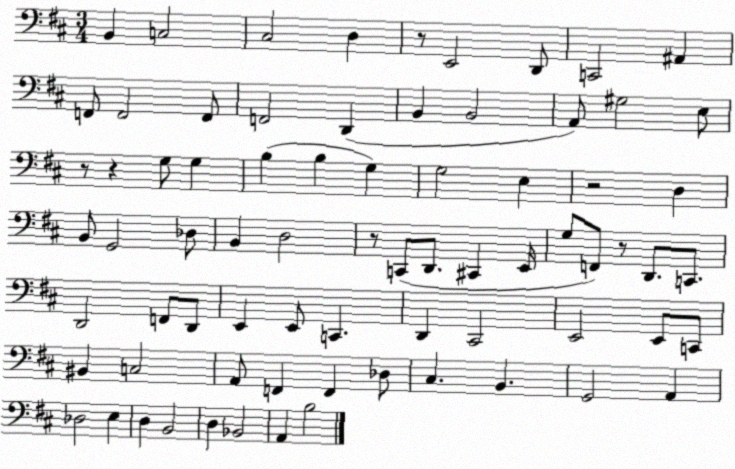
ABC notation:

X:1
T:
M:3/4
L:1/8
K:D clef=bass
B,,2 =C,4 | C,4 D,2 | z E,,4 D,, | =C,,4 ^A,,2 |
=F,, =F,,4 =F,, | =F,,4 (D,,2 | B,,2 B,,4 | A,,) ^G,4 E, |
z z2 G, G,2 | (B,2 B,2 G,2) | G,4 E,2 | z4 D,2 |
B,, G,,4 _D, | B,,2 D,4 | z (=C,, D,,3/2 ^C,,2 E,,/2 | G, =F,,) z D,,3/2 =C,,3/2 |
D,,4 =F,, D,, | E,,2 E,, =C,,3 | D,,2 C,,4 | E,,4 E,, =C,, |
^B,,2 =C,4 | A,, =F,,2 =F,,2 _D, | C,3 B,,3 | G,,4 A,,2 |
_D,4 E,2 | D,2 B,,4 | D,2 _B,,4 | A,,2 B,4 |]